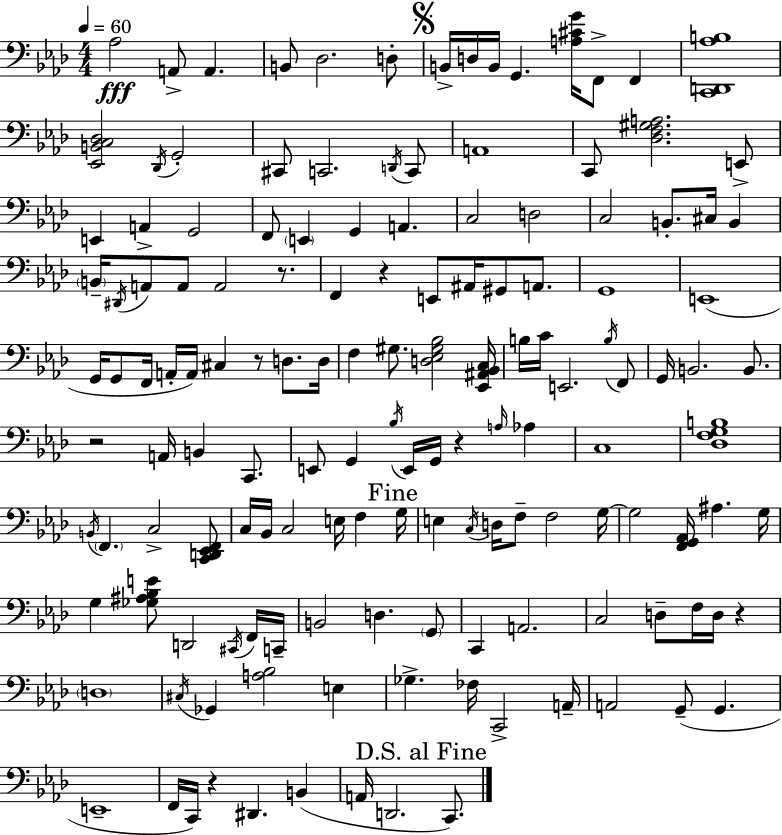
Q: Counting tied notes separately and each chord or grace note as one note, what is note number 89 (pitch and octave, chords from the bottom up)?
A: C3